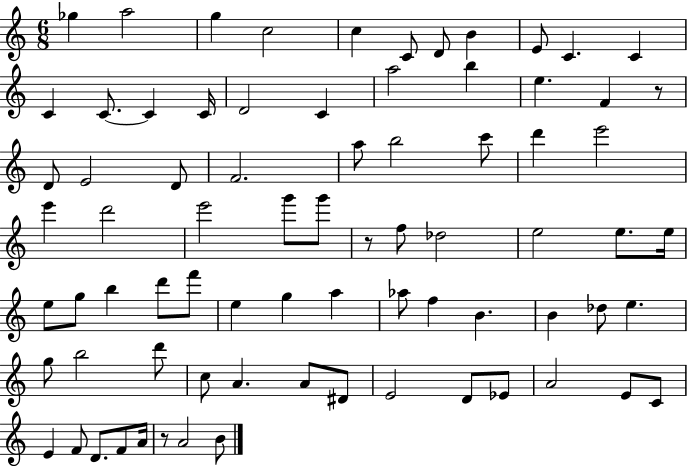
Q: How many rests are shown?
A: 3